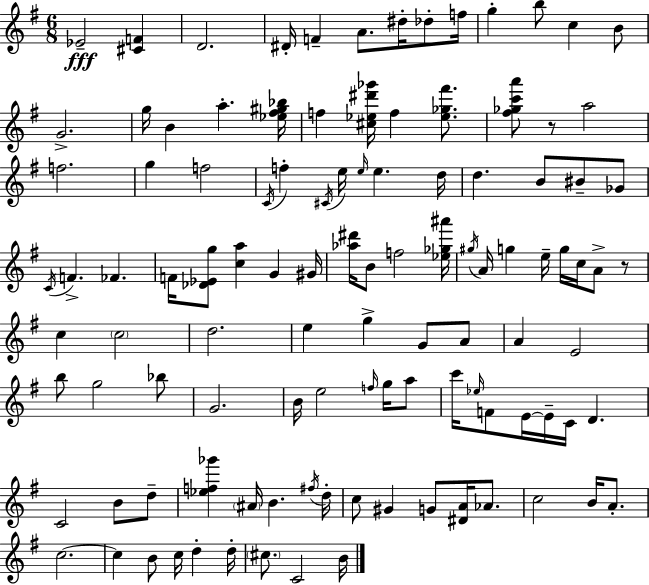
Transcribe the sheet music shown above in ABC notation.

X:1
T:
M:6/8
L:1/8
K:G
!fff!!tenuto!_E4 [^C=F]2 | D6 | .^D/2 !tenuto!=F2 A3/2 .^d/2 ._d =f/2 | .g2 b c2 B |
!accent!G6 | g/2 B2 .a3 [_ef^g_b]/2 | =f2 [^c_e^d'_g']/2 =f2 [_e_g^f']3/2 | [f_gc'a'] z a4 |
=f6 | g2 =f4 | {/C/2} .=f2 {/^C/2} e/2 {e/2} e3 d/2 | d3 B !tenuto!^B _G |
{/C/2} !accent!=F3 _F3 | =F/2 [_D_Eg] [ca]2 G2 ^G/2 | [_a^d']/2 B =f4 [_e_g^a']/2 | {/^g/2} A/2 =g2 !tenuto!e/2 =g/2 c/2 !accent!A z |
c2 c4 | d6 | e2 !accent!g2 G A | A2 E4 |
b g4 _b | G6 | B/2 e4 {=f/2} g/2 a | c'/2 {_e/2} =F =E/2- !tenuto!=E/2 C/2 D3 |
C4 B !tenuto!d | [_e=f_g']2 ^A/2 B3 {/^f/2} .d/2 | c ^G2 =G [^DA]/2 _A3/2 | c4 B/2 .A3/2 |
c6- | c2 B c/2 .d2 .d/2 | ^c3/2 =C4 B/2 |]